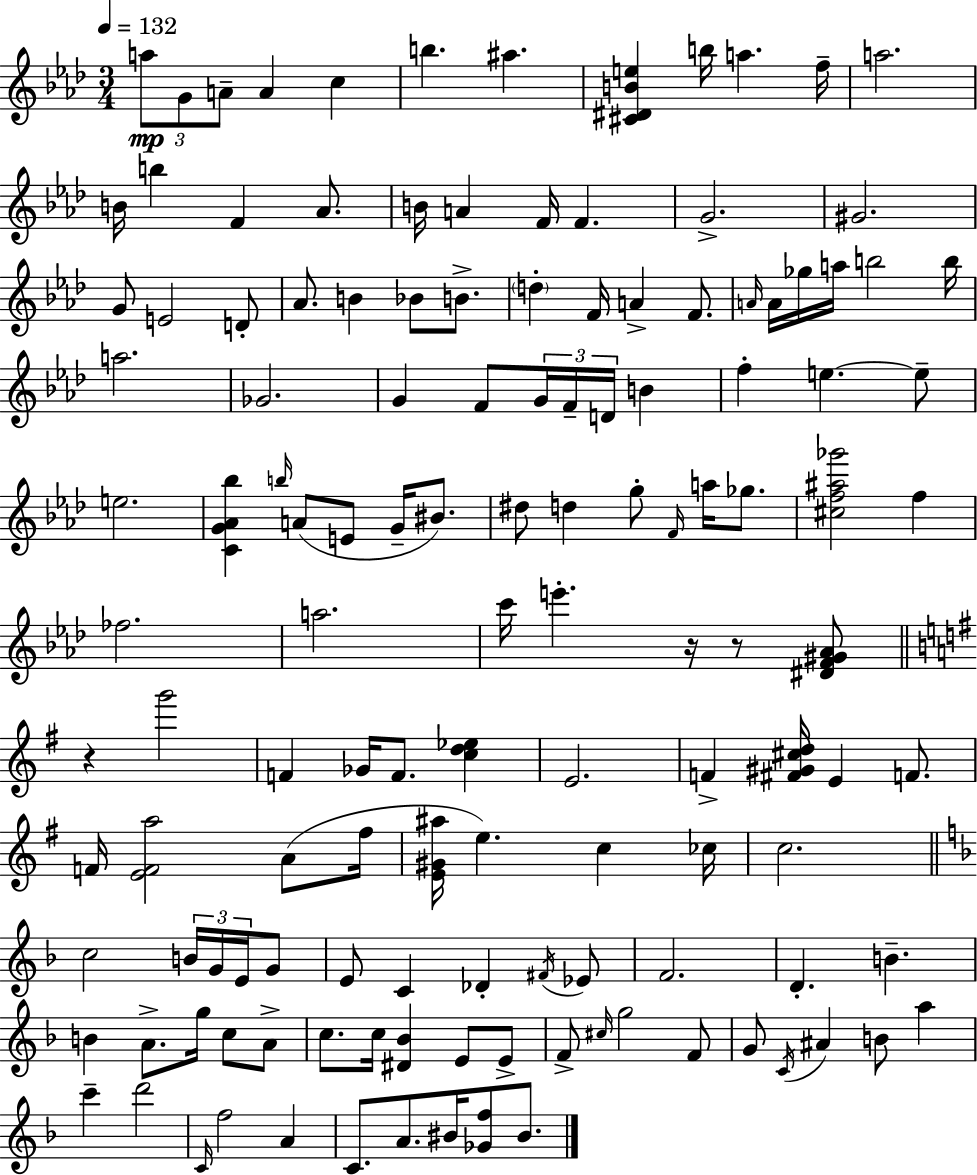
{
  \clef treble
  \numericTimeSignature
  \time 3/4
  \key aes \major
  \tempo 4 = 132
  \tuplet 3/2 { a''8\mp g'8 a'8-- } a'4 c''4 | b''4. ais''4. | <cis' dis' b' e''>4 b''16 a''4. f''16-- | a''2. | \break b'16 b''4 f'4 aes'8. | b'16 a'4 f'16 f'4. | g'2.-> | gis'2. | \break g'8 e'2 d'8-. | aes'8. b'4 bes'8 b'8.-> | \parenthesize d''4-. f'16 a'4-> f'8. | \grace { a'16 } a'16 ges''16 a''16 b''2 b''16 | \break a''2. | ges'2. | g'4 f'8 \tuplet 3/2 { g'16 f'16-- d'16 } b'4 | f''4-. e''4.~ e''8-- | \break e''2. | <c' g' aes' bes''>4 \grace { b''16 } a'8( e'8 g'16-- bis'8.) | dis''8 d''4 g''8-. \grace { f'16 } a''16 ges''8. | <cis'' f'' ais'' ges'''>2 f''4 | \break fes''2. | a''2. | c'''16 e'''4.-. r16 r8 <dis' f' gis' aes'>8 | \bar "||" \break \key g \major r4 g'''2 | f'4 ges'16 f'8. <c'' d'' ees''>4 | e'2. | f'4-> <fis' gis' cis'' d''>16 e'4 f'8. | \break f'16 <e' f' a''>2 a'8( fis''16 | <e' gis' ais''>16 e''4.) c''4 ces''16 | c''2. | \bar "||" \break \key f \major c''2 \tuplet 3/2 { b'16 g'16 e'16 } g'8 | e'8 c'4 des'4-. \acciaccatura { fis'16 } ees'8 | f'2. | d'4.-. b'4.-- | \break b'4 a'8.-> g''16 c''8 a'8-> | c''8. c''16 <dis' bes'>4 e'8 e'8-> | f'8-> \grace { cis''16 } g''2 f'8 | g'8 \acciaccatura { c'16 } ais'4 b'8 a''4 | \break c'''4-- d'''2 | \grace { c'16 } f''2 a'4 | c'8. a'8. bis'16 <ges' f''>8 bis'8. | \bar "|."
}